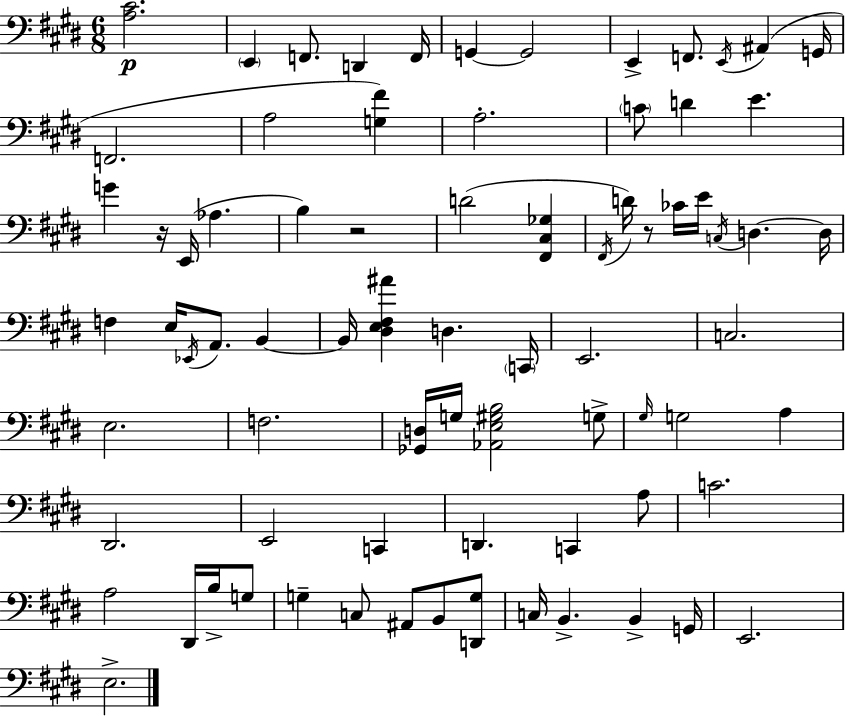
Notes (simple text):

[A3,C#4]/h. E2/q F2/e. D2/q F2/s G2/q G2/h E2/q F2/e. {E2/s} A#2/q G2/s F2/h. A3/h [G3,F#4]/q A3/h. C4/e D4/q E4/q. G4/q R/s E2/s Ab3/q. B3/q R/h D4/h [F#2,C#3,Gb3]/q {F#2/s} D4/s R/e Cb4/s E4/s {C3/s} D3/q. D3/s F3/q E3/s {Eb2/s} A2/e. B2/q B2/s [D#3,E3,F#3,A#4]/q D3/q. C2/s E2/h. C3/h. E3/h. F3/h. [Gb2,D3]/s G3/s [Ab2,E3,G#3,B3]/h G3/e {G#3/s} G3/h A3/q D#2/h. E2/h C2/q D2/q. C2/q A3/e C4/h. A3/h D#2/s B3/s G3/e G3/q C3/e A#2/e B2/e [D2,G3]/e C3/s B2/q. B2/q G2/s E2/h. E3/h.